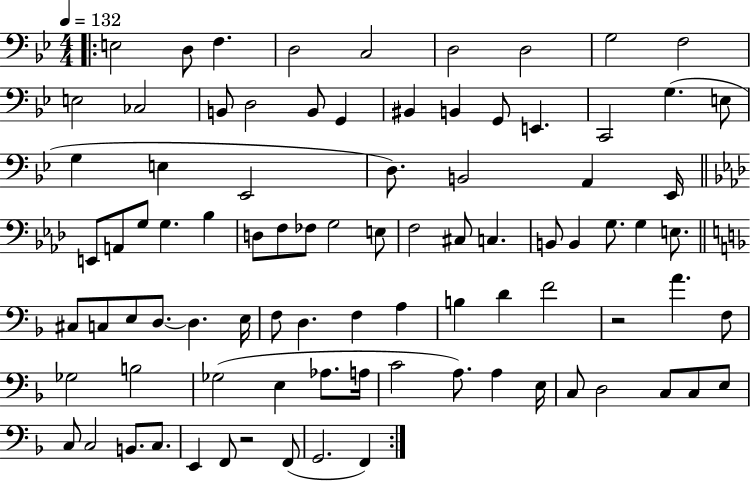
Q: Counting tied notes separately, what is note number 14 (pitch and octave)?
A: B2